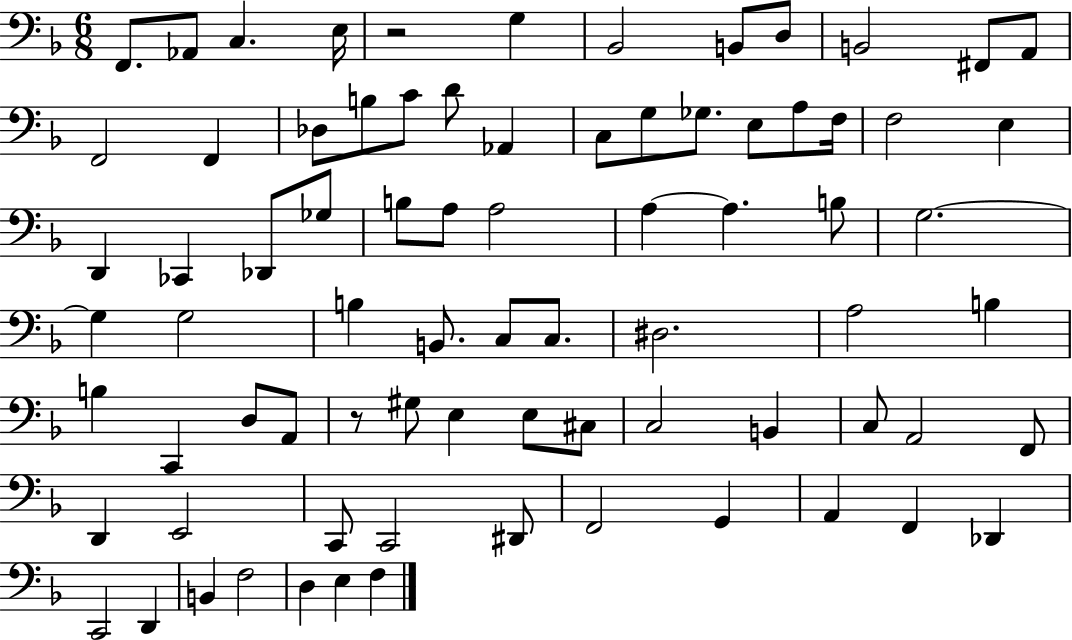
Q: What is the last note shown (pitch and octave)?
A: F3